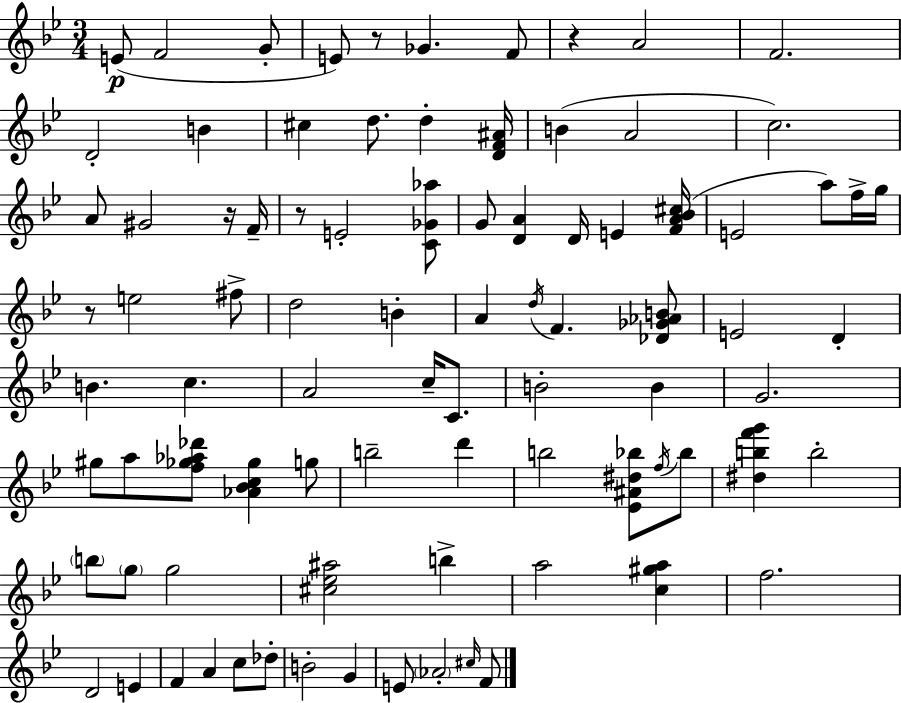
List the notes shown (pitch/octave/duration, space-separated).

E4/e F4/h G4/e E4/e R/e Gb4/q. F4/e R/q A4/h F4/h. D4/h B4/q C#5/q D5/e. D5/q [D4,F4,A#4]/s B4/q A4/h C5/h. A4/e G#4/h R/s F4/s R/e E4/h [C4,Gb4,Ab5]/e G4/e [D4,A4]/q D4/s E4/q [F4,A4,Bb4,C#5]/s E4/h A5/e F5/s G5/s R/e E5/h F#5/e D5/h B4/q A4/q {D5/s} F4/q. [Db4,Gb4,Ab4,B4]/e E4/h D4/q B4/q. C5/q. A4/h C5/s C4/e. B4/h B4/q G4/h. G#5/e A5/e [F5,Gb5,Ab5,Db6]/e [Ab4,Bb4,C5,Gb5]/q G5/e B5/h D6/q B5/h [Eb4,A#4,D#5,Bb5]/e {F5/s} Bb5/e [D#5,B5,F6,G6]/q B5/h B5/e G5/e G5/h [C#5,Eb5,A#5]/h B5/q A5/h [C5,G#5,A5]/q F5/h. D4/h E4/q F4/q A4/q C5/e Db5/e B4/h G4/q E4/e Ab4/h {C#5/s} F4/e